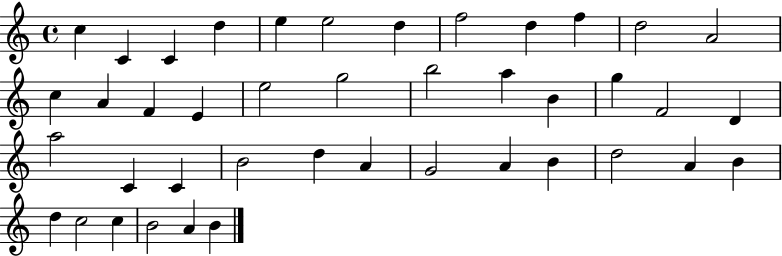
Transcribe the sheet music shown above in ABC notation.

X:1
T:
M:C
L:1/8
K:C
c2 C2 C2 d2 | e2 e4 d2 | f4 d2 f2 | d4 A4 |
c2 A2 F2 E2 | e4 g4 | b4 a2 B2 | g2 F4 D2 |
a4 C2 C2 | B4 d2 A2 | G4 A2 B2 | d4 A2 B2 |
d2 c4 c2 | B4 A2 B2 |]